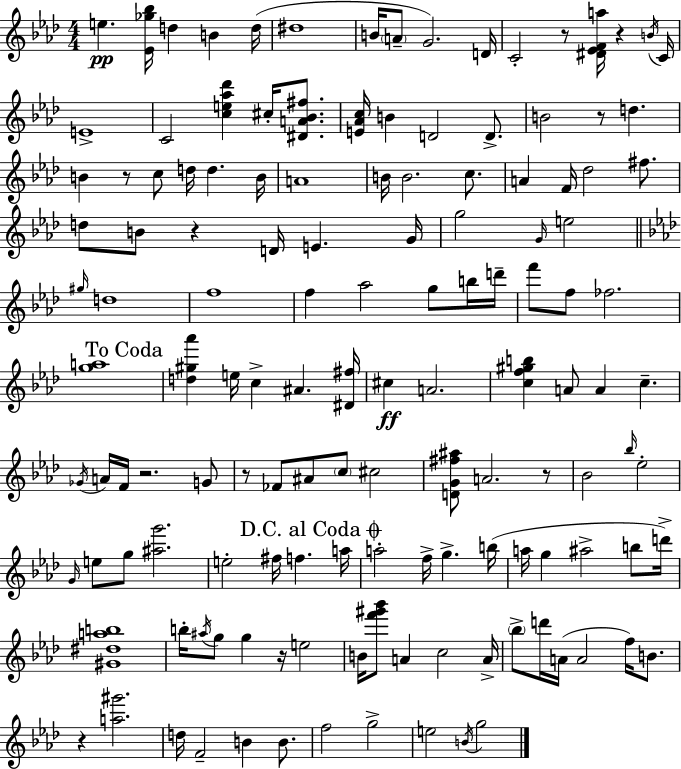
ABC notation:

X:1
T:
M:4/4
L:1/8
K:Ab
!pp!=e3 [_E_gb]/2 =d2 =B2 (=d/2 | ^d8 | =B/2 !tenuto!=A G6) =D/2 | .C4 z [^DEF=a]/2 z2 {/=B/2} C/2 |
!accent!=E8 | C4 [c=ead']2 .^c/2 [^D=AB^f]3/2 | [=EAc]/2 =B2 =D4 !accent!=D3/2 | =B4 z =d3 |
=B2 z c =d/2 =d3 =B/2 | =A8 | =B/2 =B6 c3/2 | =A2 F/2 d4 ^f3/2 |
=d =B z2 =D/2 =E3 G/2 | g4 {G/2} =e4 ||
K:Ab
{^g/2} =d8 | f8 | f2 a4 g =b/2 !tenuto!=d'/2 | f' f _f6 |
[g=a]8 "^To Coda"| [=d^ga']2 =e/2 !accent!c2 ^A3 [^D^f]/2 | !ff!^c2 =A6 | [cf^g=b]2 =A =A2 !tenuto!c3 |
{/_G/2} =A/2 F/2 z6 =G | z _F ^A c ^c4 | [=DG^f^a] =A6 z | B4 {b/2} .e4 |
{G/2} =e g [^ag']6 | .=e4 ^f/2 =f3 =a/2 "^D.C. al Coda"| !coda!.=a4 !accent!f/2 !accent!g3 (=b/2 | =a/2 g2 !accent!^a4 =b !accent!=d'/2) |
[^G^d=a=b]8 | .=b/2 {/^a/2} g g2 z/2 =e4 | =B/2 [f'^g'_b'] =A2 c4 !accent!=A/2 | !accent!b =d'/2 (=A/2 =A4 f/2) =B3/2 |
z2 [=a^g']6 | =d/2 !tenuto!F4 =B2 =B3/2 | f4 !accent!g4 | =e4 {/=B/2} g4 |]